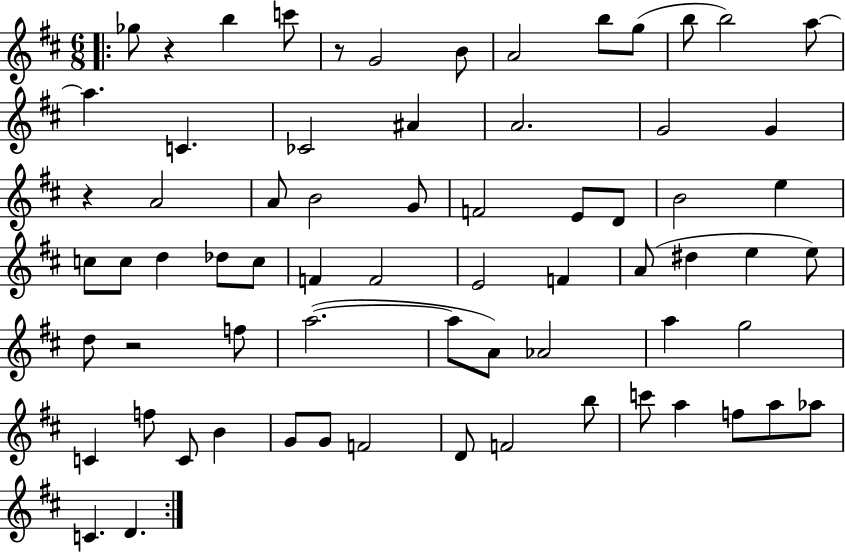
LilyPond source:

{
  \clef treble
  \numericTimeSignature
  \time 6/8
  \key d \major
  \repeat volta 2 { \bar ".|:" ges''8 r4 b''4 c'''8 | r8 g'2 b'8 | a'2 b''8 g''8( | b''8 b''2) a''8~ | \break a''4. c'4. | ces'2 ais'4 | a'2. | g'2 g'4 | \break r4 a'2 | a'8 b'2 g'8 | f'2 e'8 d'8 | b'2 e''4 | \break c''8 c''8 d''4 des''8 c''8 | f'4 f'2 | e'2 f'4 | a'8( dis''4 e''4 e''8) | \break d''8 r2 f''8 | a''2.~( | a''8 a'8) aes'2 | a''4 g''2 | \break c'4 f''8 c'8 b'4 | g'8 g'8 f'2 | d'8 f'2 b''8 | c'''8 a''4 f''8 a''8 aes''8 | \break c'4. d'4. | }
}